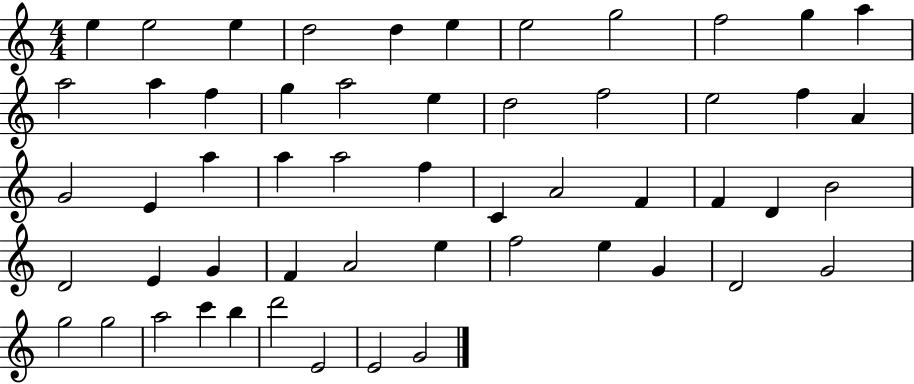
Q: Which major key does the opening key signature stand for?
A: C major